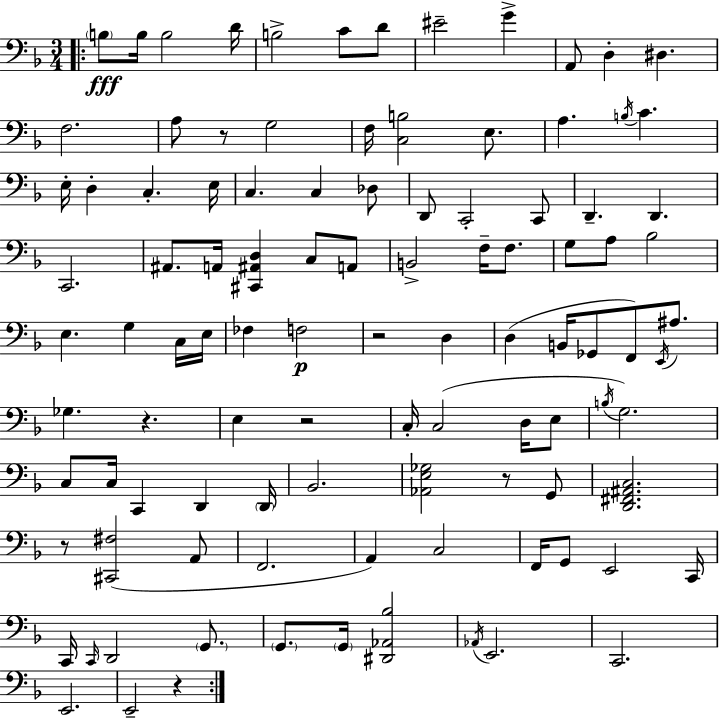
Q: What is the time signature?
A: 3/4